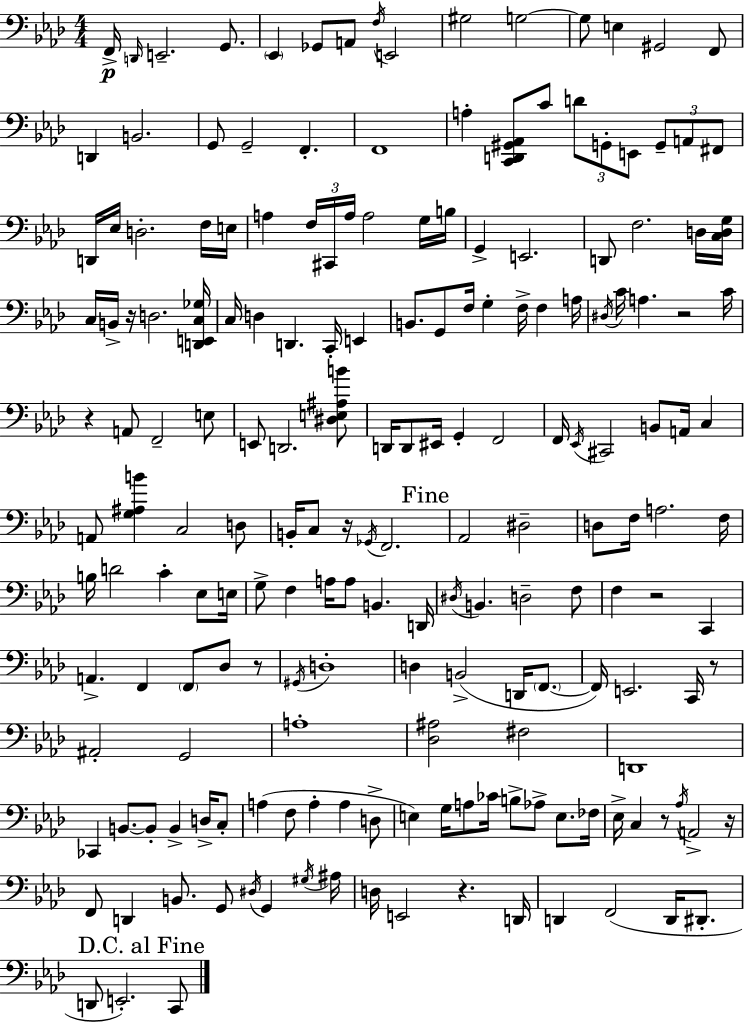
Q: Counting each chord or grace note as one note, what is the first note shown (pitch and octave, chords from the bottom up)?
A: F2